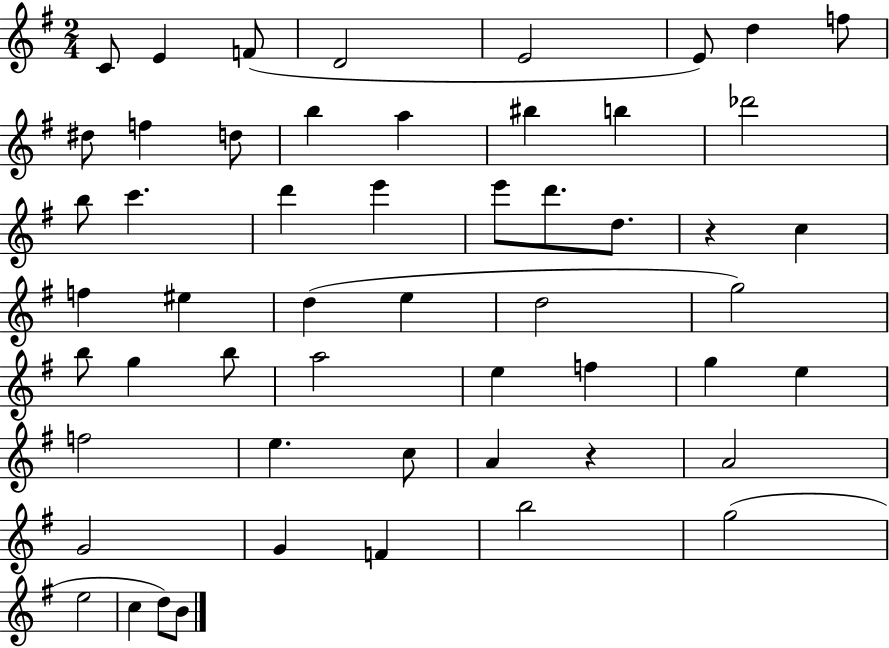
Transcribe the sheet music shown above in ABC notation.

X:1
T:
M:2/4
L:1/8
K:G
C E2 (=F | D4 | E4 | E) d2 =f |
^d =f2 =d | b2 a2 | ^b2 =b2 | _d'4 |
b c'3 | d'2 e'2 | e' d'3/2 d3/2 | z2 c2 |
=f2 ^e2 | (d2 e2 | d4 | g4) |
b g2 b | a4 | e2 =f2 | g2 e2 |
=f4 | e3 c | A2 z2 | A4 |
G4 | G2 =F2 | b4 | (g4 |
e4 | c2 d) B |]